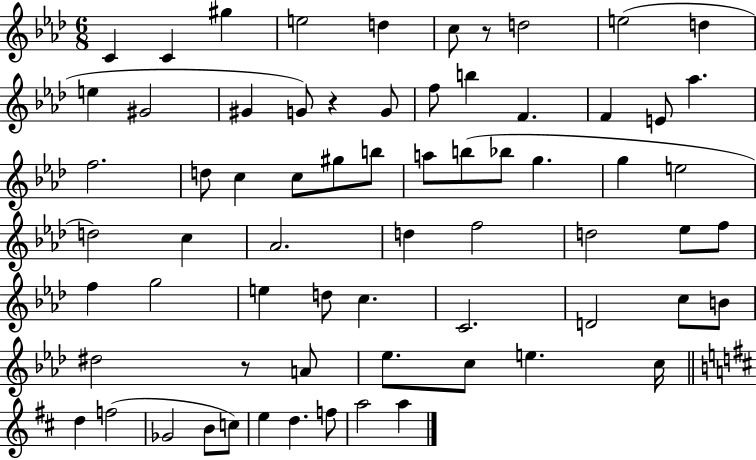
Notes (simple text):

C4/q C4/q G#5/q E5/h D5/q C5/e R/e D5/h E5/h D5/q E5/q G#4/h G#4/q G4/e R/q G4/e F5/e B5/q F4/q. F4/q E4/e Ab5/q. F5/h. D5/e C5/q C5/e G#5/e B5/e A5/e B5/e Bb5/e G5/q. G5/q E5/h D5/h C5/q Ab4/h. D5/q F5/h D5/h Eb5/e F5/e F5/q G5/h E5/q D5/e C5/q. C4/h. D4/h C5/e B4/e D#5/h R/e A4/e Eb5/e. C5/e E5/q. C5/s D5/q F5/h Gb4/h B4/e C5/e E5/q D5/q. F5/e A5/h A5/q